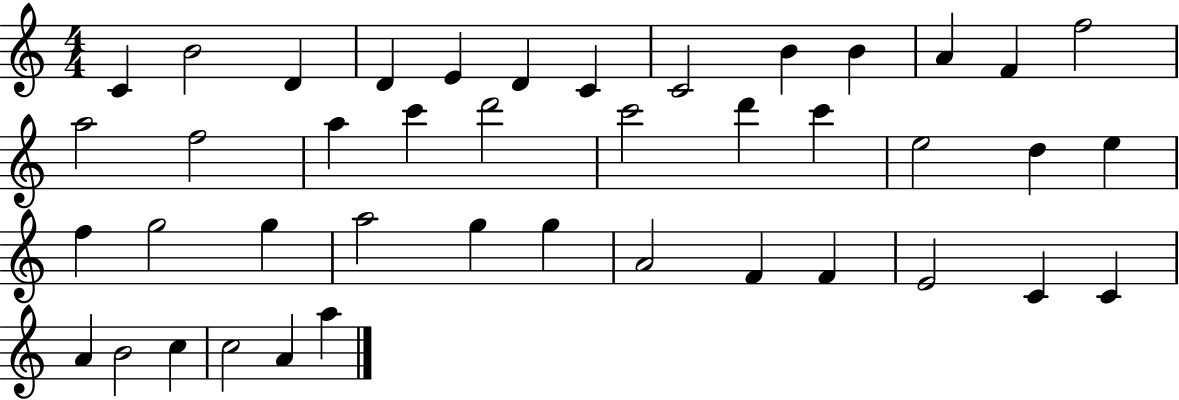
X:1
T:
M:4/4
L:1/8
K:C
C2 B4 D2 | D2 E2 D2 C2 | C4 B2 B2 | A2 F2 f4 |
a4 f4 | a2 c'2 d'4 | c'4 d'2 c'2 | e4 d2 e2 |
f2 g4 g2 | a4 g2 g2 | A4 F2 F2 | E4 C2 C2 |
A2 B4 c2 | c4 A2 a2 |]